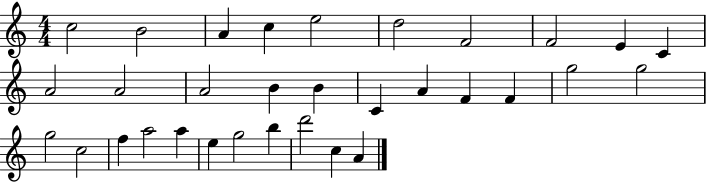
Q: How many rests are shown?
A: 0